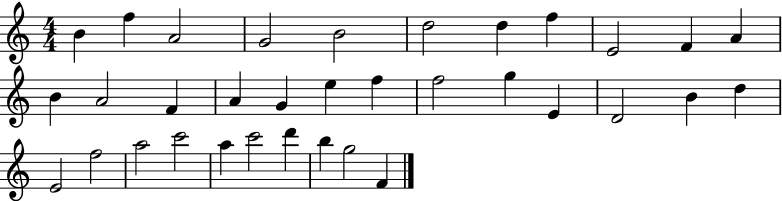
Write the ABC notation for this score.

X:1
T:
M:4/4
L:1/8
K:C
B2 f2 A4 | G4 B4 | d4 d2 f2 | E4 F2 A2 |
B2 A4 F2 | A2 G2 e2 f2 | f4 g2 E2 | D4 B2 d2 |
E4 f4 | a4 c'4 | a2 c'4 d'2 | b2 g4 F2 |]